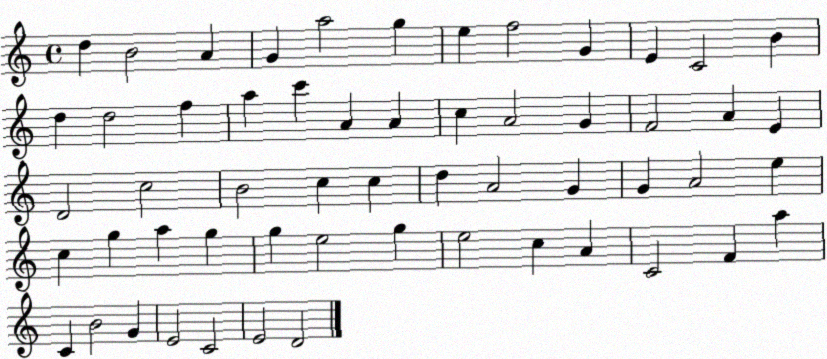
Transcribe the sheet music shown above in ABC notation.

X:1
T:
M:C
L:1/8
K:C
d2 B4 A2 | G2 a4 g2 | e2 f4 G2 | E2 C4 B2 |
d2 d4 f2 | a2 c'2 A2 A2 | c2 A4 G2 | F4 A2 E2 |
D4 c4 | B4 c2 c2 | d2 A4 G2 | G2 A4 e2 |
c2 g2 a2 g2 | g2 e4 g2 | e4 c2 A2 | C4 F2 a2 |
C2 B4 G2 | E4 C4 | E4 D4 |]